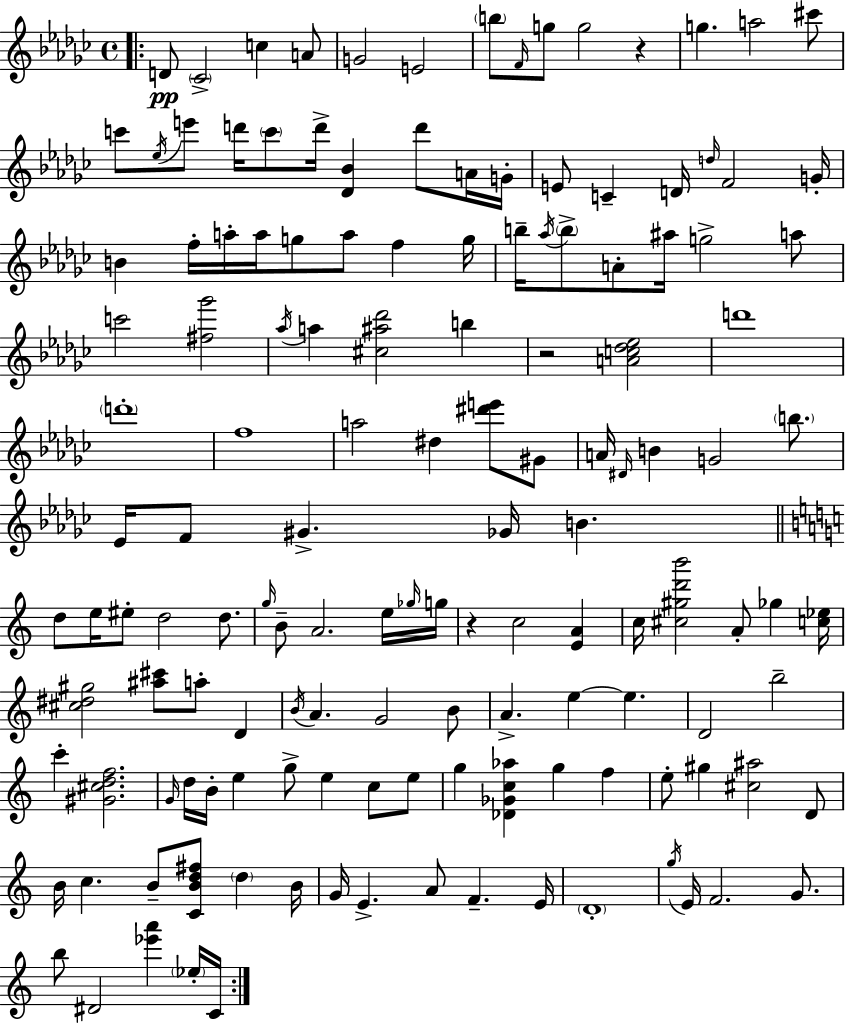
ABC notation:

X:1
T:
M:C
L:1/8
K:Ebm
|: !pp!=D !accent!C4 =c2 =A | =G4 =E4 | =b {F/2} =g =g4 z2 | =g3 =a4 ^c' |
=c' {/e/2} =e' =d'/2 =c' !accent!=d'/2 [_DB]2 =d' =A/2 .=G/2 | =E !tenuto!=C2 =D/2 {=d/2} F4 .=G/2 | =B2 .f/2 .=a/2 =a/2 =g =a f2 =g/2 | !tenuto!=b/2 {/a/2} !accent!=b .=A ^a/2 !accent!=g4 =a |
=c'4 [^fg']4 | {/a/2} =a2 [^c^ad']4 =b2 | z4 [=A=cde]4 | =d'8 |
.=d'8 | f8 | =a4 ^d2 [^d'=e'] ^G | =A/2 {^D/2} =B2 =G4 =b3/2 |
E/2 F !accent!^G3 _G/2 =B3 ||
K:C
d e/2 .^e d4 d3/2 | {g/2} !tenuto!B A6 e/2 {_g/2} =g/2 | z2 c4 [EA]2 | c/2 [^c^gd'b']4 .A _g2 [=c_e]/2 |
[^c^d^g]4 [^a^c'] .=a =D2 | {/B/2} A3 G4 B | !accent!A3 e2- e3 | D4 !tenuto!b4 |
.c'2 [^G^cdf]6 | {G/2} d/2 .B/2 e2 !accent!g e2 c e | g2 [_D_Gc_a]2 =g2 f2 | .e ^g2 [^c^a]4 D |
B/2 c3 !tenuto!B [CBd^f] d2 B/2 | G/2 !accent!E3 A !tenuto!F3 E/2 | .D8 | {/g/2} E/2 F6 G3/2 |
b ^D4 [_e'a']2 ._e/2 C/2 :|